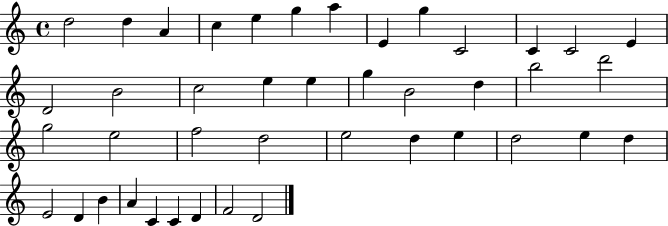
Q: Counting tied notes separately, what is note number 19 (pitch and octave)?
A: G5